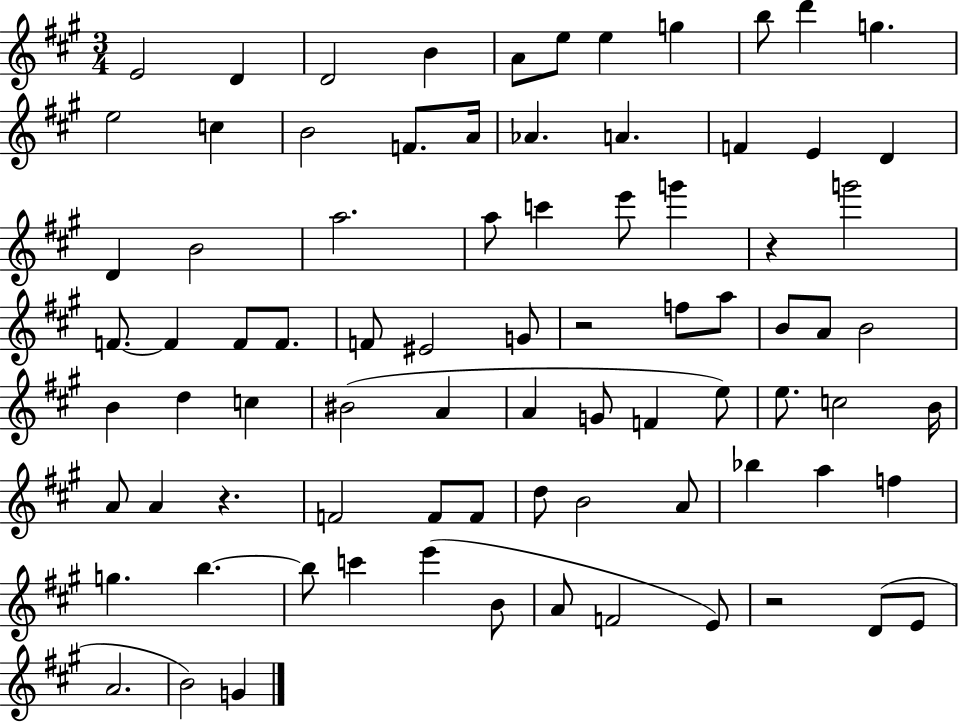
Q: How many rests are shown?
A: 4